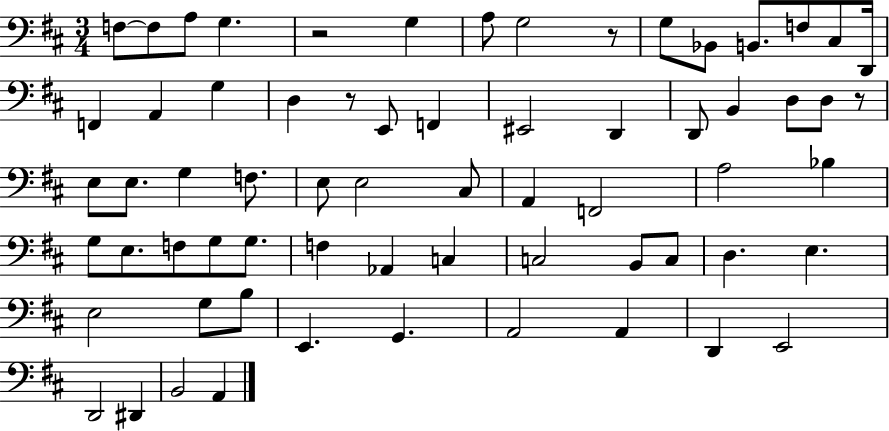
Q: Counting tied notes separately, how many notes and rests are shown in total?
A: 66